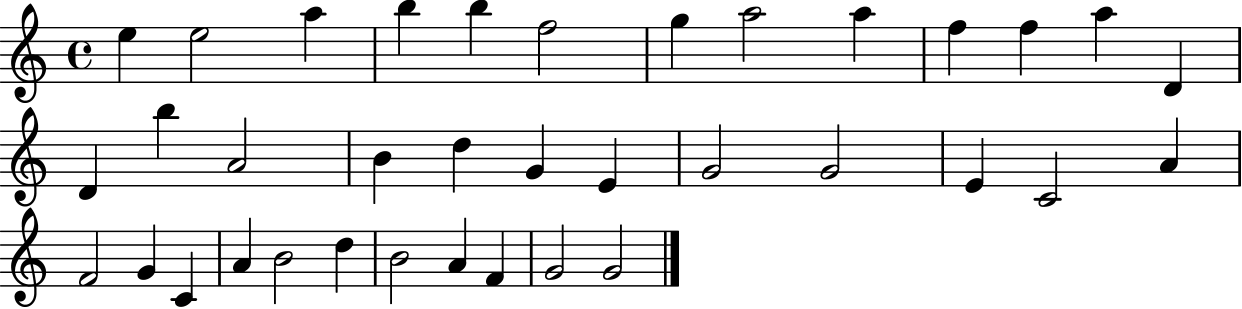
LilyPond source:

{
  \clef treble
  \time 4/4
  \defaultTimeSignature
  \key c \major
  e''4 e''2 a''4 | b''4 b''4 f''2 | g''4 a''2 a''4 | f''4 f''4 a''4 d'4 | \break d'4 b''4 a'2 | b'4 d''4 g'4 e'4 | g'2 g'2 | e'4 c'2 a'4 | \break f'2 g'4 c'4 | a'4 b'2 d''4 | b'2 a'4 f'4 | g'2 g'2 | \break \bar "|."
}